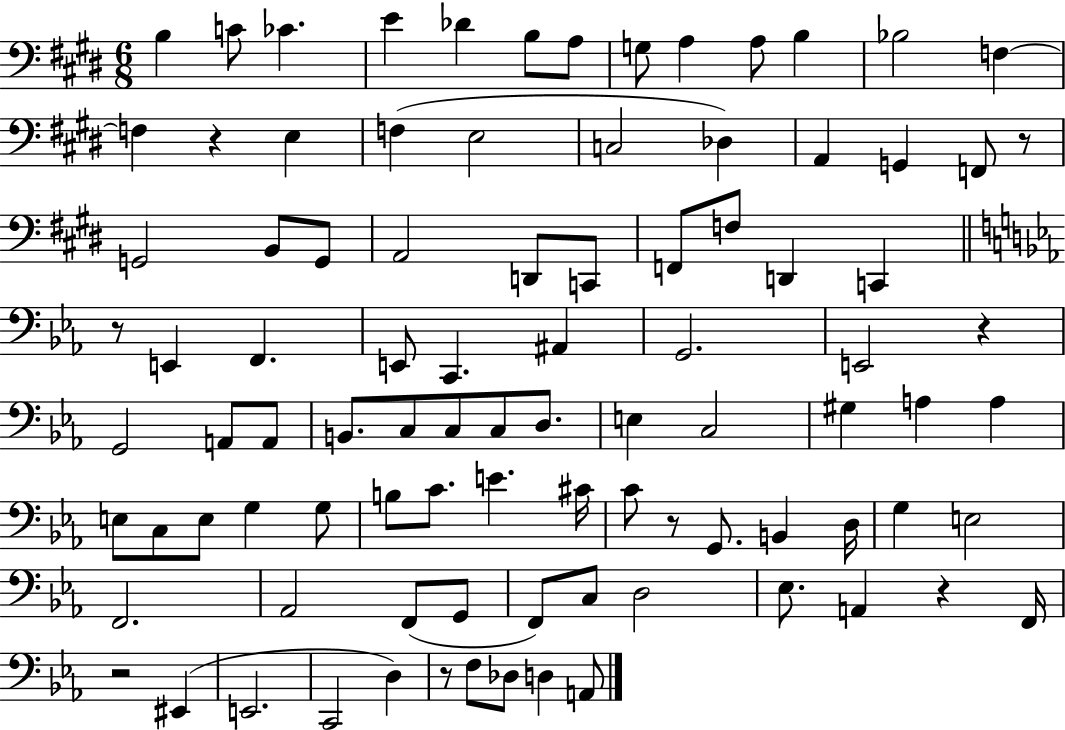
X:1
T:
M:6/8
L:1/8
K:E clef=bass
B,2 =C _C3 | E2 _D2 B, A, | =G, A,2 A, B,2 | _B,4 =F,2- |
=F,2 z2 E,2 | (=F,2 E,4 | =C,4 _D,2) | A,,2 =G,,2 =F,, z |
=G,,4 B,, =G,, | A,,4 =D,, =C,, | =F,, =F, =D,,2 =C,,2 ||
K:Eb clef=bass
z =E,,2 F,,3 | =E,, C,,3 ^A,,2 | G,,6 | =E,,4 z2 |
G,,4 =A,, =A,, | =B,,3/2 C, C, C, D,3/2 | =E,2 C,4 | ^G,2 =A,2 =A,2 |
=E, C, =E, G,2 G, | =B, C3/2 =E3 ^C/2 | C z G,,3/2 =B,,2 D,/2 | G,2 =E,4 |
F,,6 | A,,4 (F,, G,, | F,,) C, D,4 | E,3/2 =A,,2 z2 F,,/2 |
z4 (^E,,2 | =E,,6 | C,,4 D,2) | z F, _D, =D,2 =A,, |]